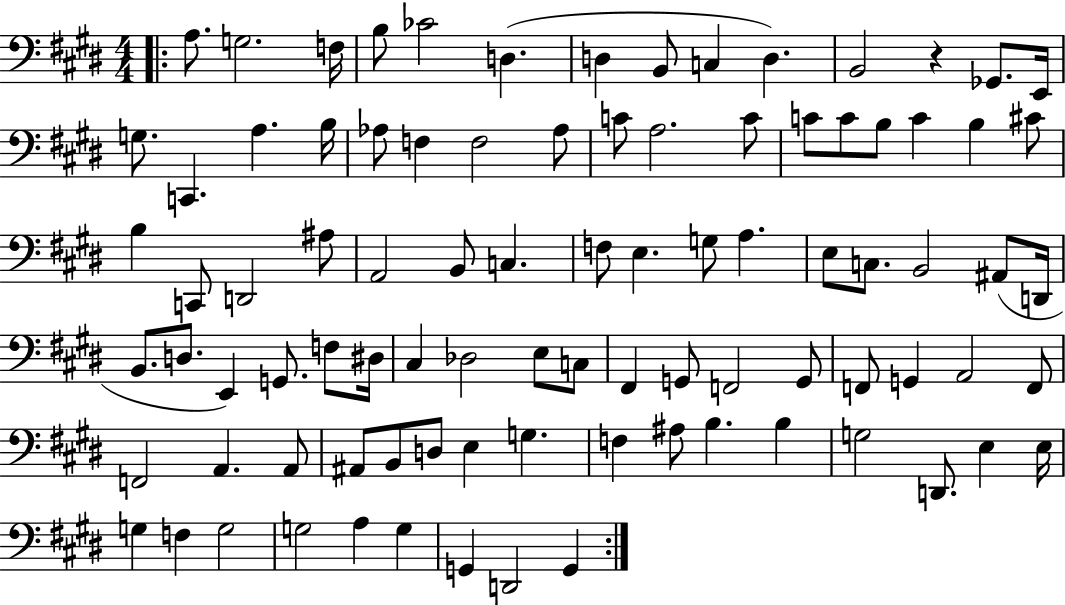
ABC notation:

X:1
T:
M:4/4
L:1/8
K:E clef=bass
|: A,3/2 =G,6 =F,/2 | B, _C4 (=D,3 | =D,2 B,, =C,2 =D,3) | B,,4 z2 _G,,3/2 E,,/2 |
=G,3/2 =C,,3 A,3 B,/2 | _A, =F,2 =F,4 _A, | =C A,6 =C | =C =C B, =C2 B,2 ^C |
B,2 =C,, =D,,4 ^A, | A,,4 B,, =C,3 | =F, E,3 =G, A,3 | E, =C,3/2 B,,4 (^A,, =D,,/2 |
B,,3/2 =D,3/2 E,,2) =G,,3/2 =F, ^D,/2 | C,2 _D,4 E, =C, | F,,2 =G,, =F,,4 =G,, | =F,, =G,,2 A,,4 =F,, |
=F,,4 A,,3 A,, | ^A,, B,, =D, E,2 =G,3 | =F,2 ^A, B,3 B,2 | =G,4 =D,,3/2 E,2 E,/2 |
=G,2 =F,2 =G,4 | =G,4 A,2 =G,2 | =G,,2 =D,,4 =G,,2 :|